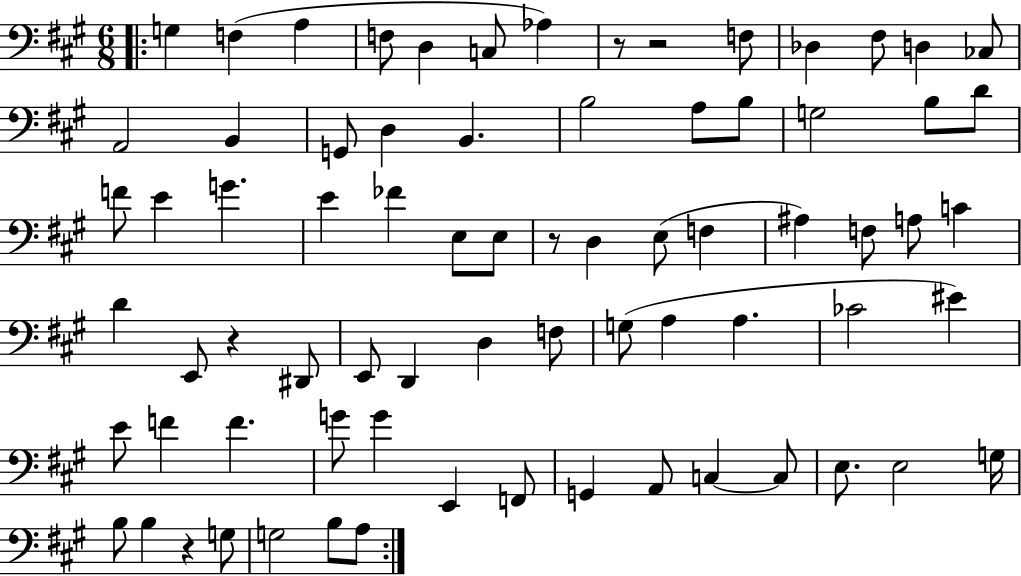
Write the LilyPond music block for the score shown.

{
  \clef bass
  \numericTimeSignature
  \time 6/8
  \key a \major
  \repeat volta 2 { \bar ".|:" g4 f4( a4 | f8 d4 c8 aes4) | r8 r2 f8 | des4 fis8 d4 ces8 | \break a,2 b,4 | g,8 d4 b,4. | b2 a8 b8 | g2 b8 d'8 | \break f'8 e'4 g'4. | e'4 fes'4 e8 e8 | r8 d4 e8( f4 | ais4) f8 a8 c'4 | \break d'4 e,8 r4 dis,8 | e,8 d,4 d4 f8 | g8( a4 a4. | ces'2 eis'4) | \break e'8 f'4 f'4. | g'8 g'4 e,4 f,8 | g,4 a,8 c4~ c8 | e8. e2 g16 | \break b8 b4 r4 g8 | g2 b8 a8 | }
}